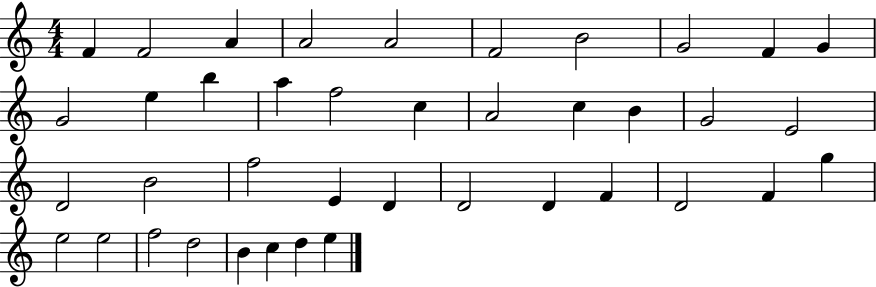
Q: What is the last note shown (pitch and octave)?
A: E5